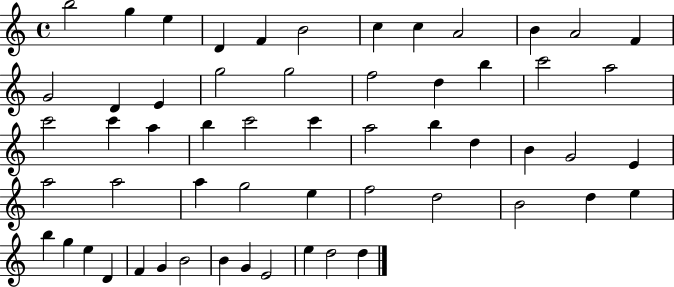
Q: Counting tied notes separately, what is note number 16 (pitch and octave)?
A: G5